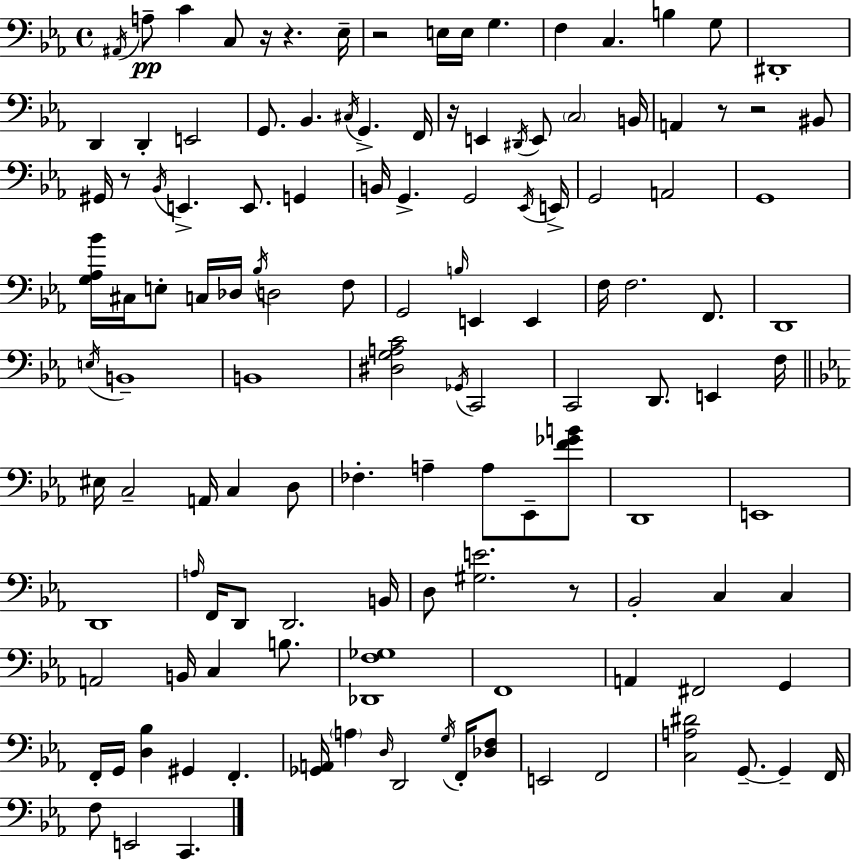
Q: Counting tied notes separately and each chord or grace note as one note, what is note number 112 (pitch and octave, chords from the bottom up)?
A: E2